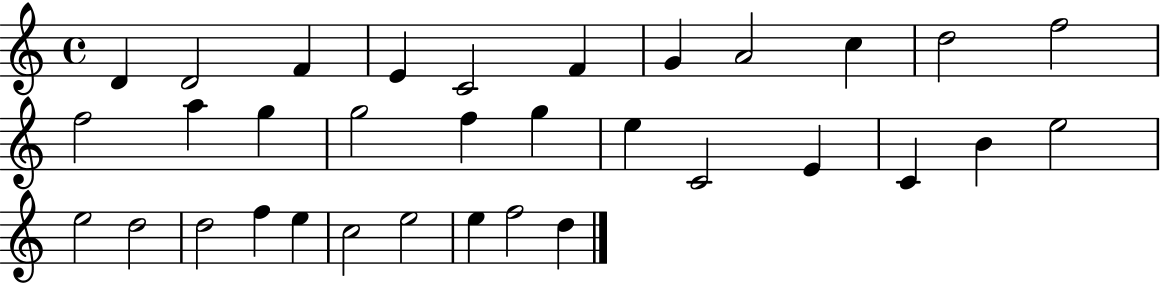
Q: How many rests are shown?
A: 0